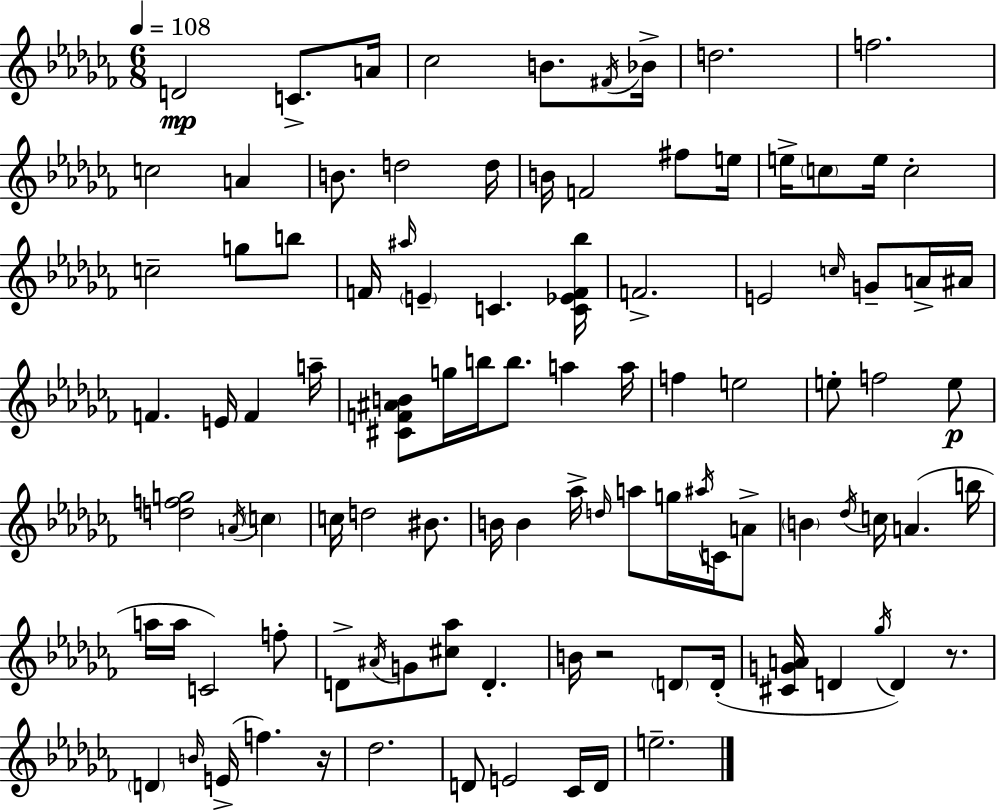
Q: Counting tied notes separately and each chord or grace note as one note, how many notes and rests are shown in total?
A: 100